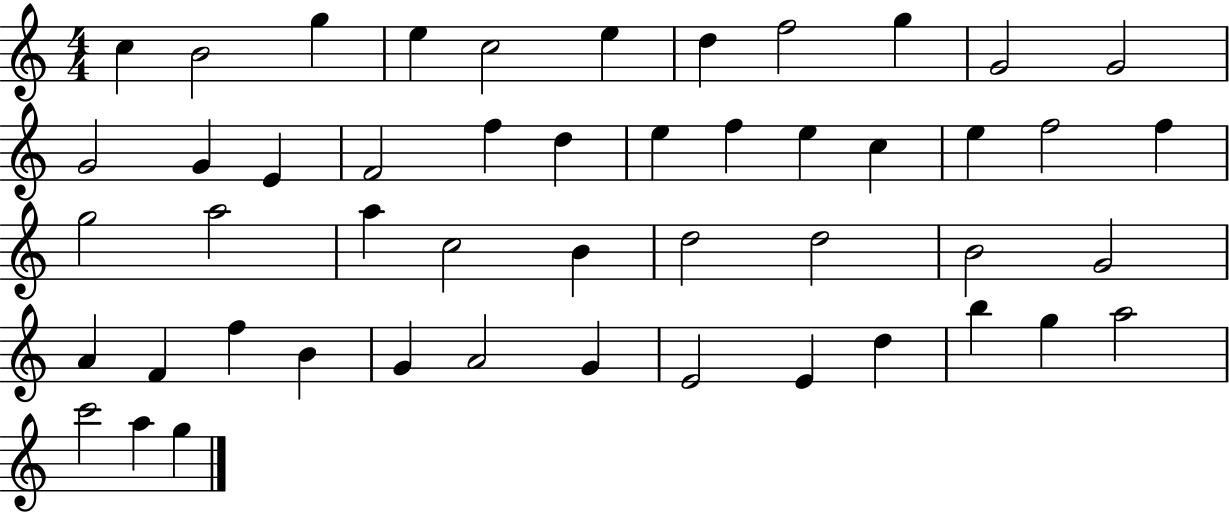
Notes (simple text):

C5/q B4/h G5/q E5/q C5/h E5/q D5/q F5/h G5/q G4/h G4/h G4/h G4/q E4/q F4/h F5/q D5/q E5/q F5/q E5/q C5/q E5/q F5/h F5/q G5/h A5/h A5/q C5/h B4/q D5/h D5/h B4/h G4/h A4/q F4/q F5/q B4/q G4/q A4/h G4/q E4/h E4/q D5/q B5/q G5/q A5/h C6/h A5/q G5/q